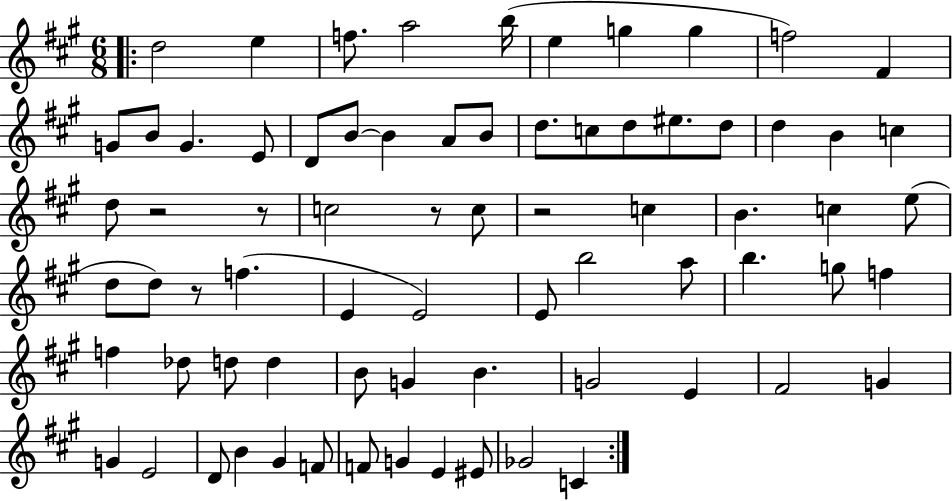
D5/h E5/q F5/e. A5/h B5/s E5/q G5/q G5/q F5/h F#4/q G4/e B4/e G4/q. E4/e D4/e B4/e B4/q A4/e B4/e D5/e. C5/e D5/e E#5/e. D5/e D5/q B4/q C5/q D5/e R/h R/e C5/h R/e C5/e R/h C5/q B4/q. C5/q E5/e D5/e D5/e R/e F5/q. E4/q E4/h E4/e B5/h A5/e B5/q. G5/e F5/q F5/q Db5/e D5/e D5/q B4/e G4/q B4/q. G4/h E4/q F#4/h G4/q G4/q E4/h D4/e B4/q G#4/q F4/e F4/e G4/q E4/q E#4/e Gb4/h C4/q